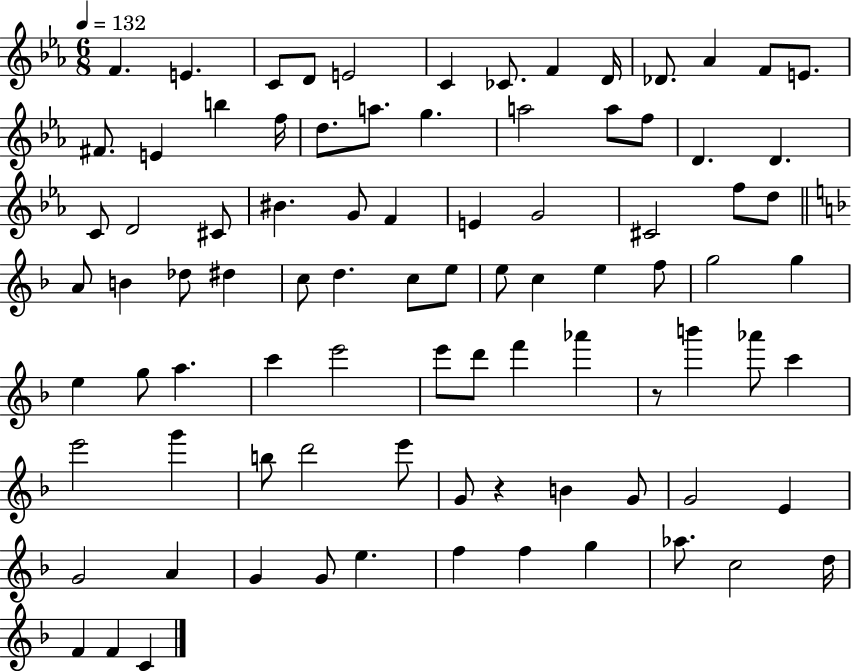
F4/q. E4/q. C4/e D4/e E4/h C4/q Cb4/e. F4/q D4/s Db4/e. Ab4/q F4/e E4/e. F#4/e. E4/q B5/q F5/s D5/e. A5/e. G5/q. A5/h A5/e F5/e D4/q. D4/q. C4/e D4/h C#4/e B#4/q. G4/e F4/q E4/q G4/h C#4/h F5/e D5/e A4/e B4/q Db5/e D#5/q C5/e D5/q. C5/e E5/e E5/e C5/q E5/q F5/e G5/h G5/q E5/q G5/e A5/q. C6/q E6/h E6/e D6/e F6/q Ab6/q R/e B6/q Ab6/e C6/q E6/h G6/q B5/e D6/h E6/e G4/e R/q B4/q G4/e G4/h E4/q G4/h A4/q G4/q G4/e E5/q. F5/q F5/q G5/q Ab5/e. C5/h D5/s F4/q F4/q C4/q